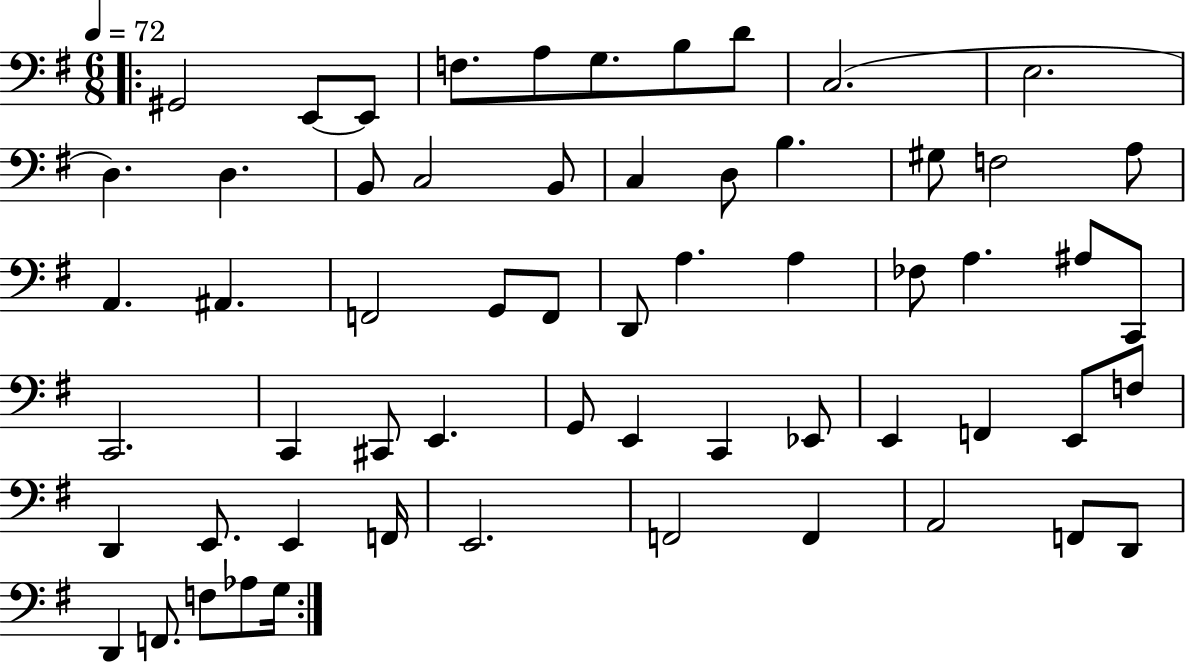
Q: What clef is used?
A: bass